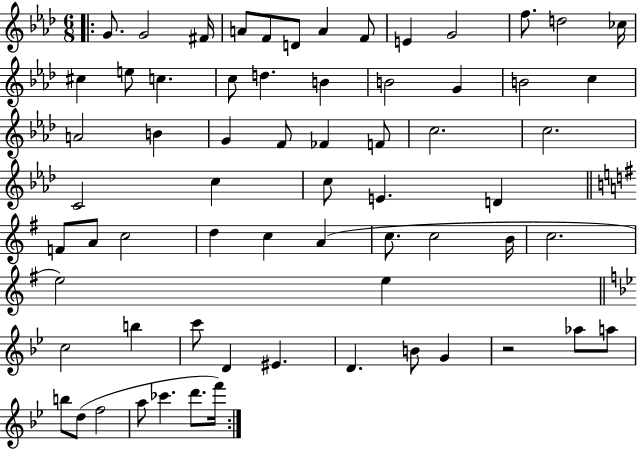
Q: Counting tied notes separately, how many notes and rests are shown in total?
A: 66